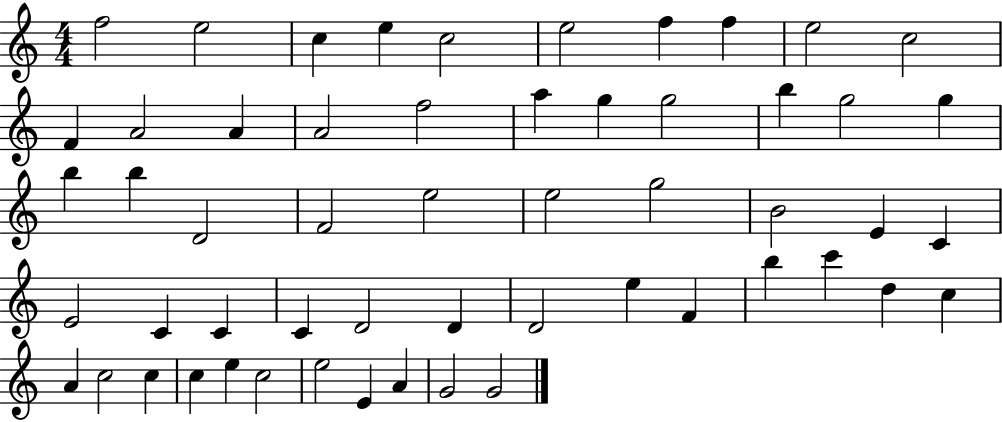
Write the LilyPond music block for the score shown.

{
  \clef treble
  \numericTimeSignature
  \time 4/4
  \key c \major
  f''2 e''2 | c''4 e''4 c''2 | e''2 f''4 f''4 | e''2 c''2 | \break f'4 a'2 a'4 | a'2 f''2 | a''4 g''4 g''2 | b''4 g''2 g''4 | \break b''4 b''4 d'2 | f'2 e''2 | e''2 g''2 | b'2 e'4 c'4 | \break e'2 c'4 c'4 | c'4 d'2 d'4 | d'2 e''4 f'4 | b''4 c'''4 d''4 c''4 | \break a'4 c''2 c''4 | c''4 e''4 c''2 | e''2 e'4 a'4 | g'2 g'2 | \break \bar "|."
}